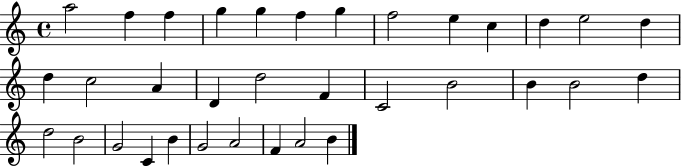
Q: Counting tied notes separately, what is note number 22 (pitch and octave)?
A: B4